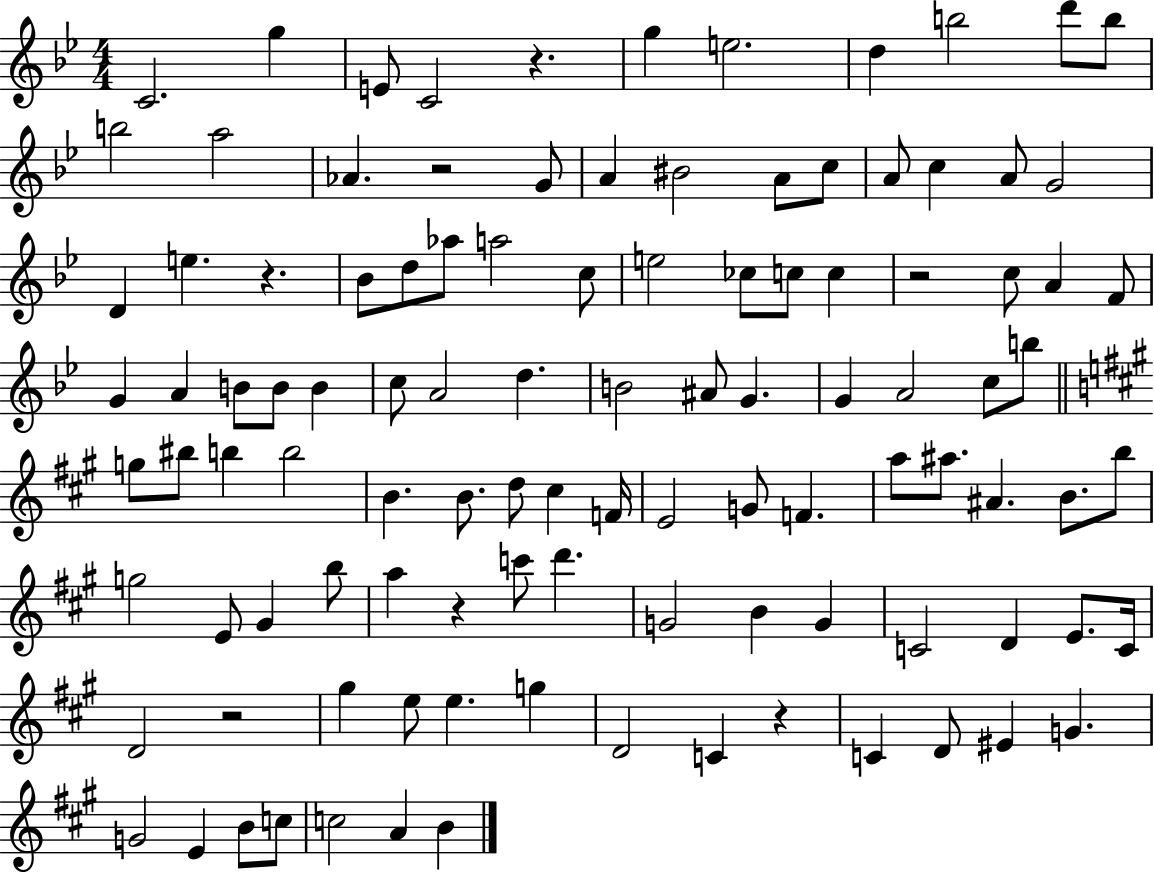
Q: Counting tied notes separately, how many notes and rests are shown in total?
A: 107